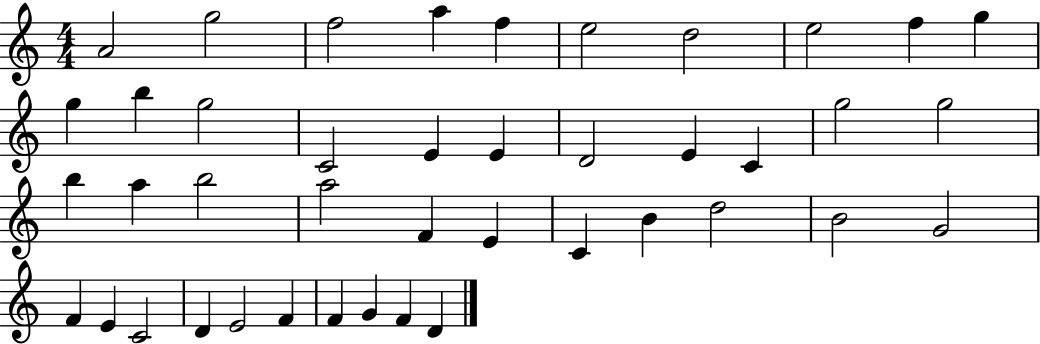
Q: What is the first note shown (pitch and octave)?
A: A4